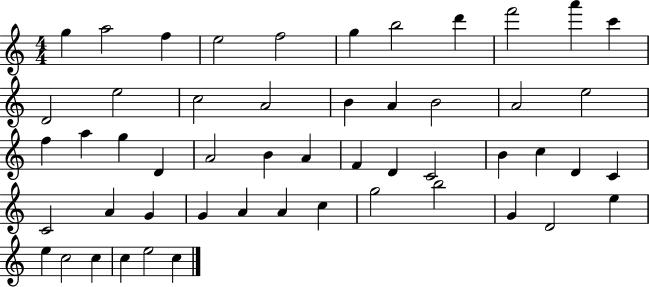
X:1
T:
M:4/4
L:1/8
K:C
g2 a4 f2 | e4 f4 | g2 b4 d'2 | f'4 a'2 c'2 |
D4 e4 | c4 A4 | B2 A2 B4 | A4 e4 |
f2 a2 g2 D2 | A4 B2 A2 | F2 D2 C4 | B2 c2 D2 C2 |
C4 A2 G2 | G2 A2 A2 c2 | g4 b4 | G2 D4 e2 |
e2 c4 c2 | c2 e4 c2 |]